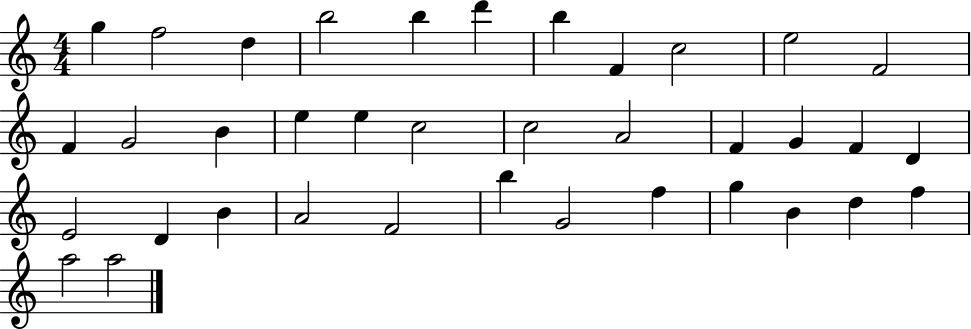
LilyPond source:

{
  \clef treble
  \numericTimeSignature
  \time 4/4
  \key c \major
  g''4 f''2 d''4 | b''2 b''4 d'''4 | b''4 f'4 c''2 | e''2 f'2 | \break f'4 g'2 b'4 | e''4 e''4 c''2 | c''2 a'2 | f'4 g'4 f'4 d'4 | \break e'2 d'4 b'4 | a'2 f'2 | b''4 g'2 f''4 | g''4 b'4 d''4 f''4 | \break a''2 a''2 | \bar "|."
}